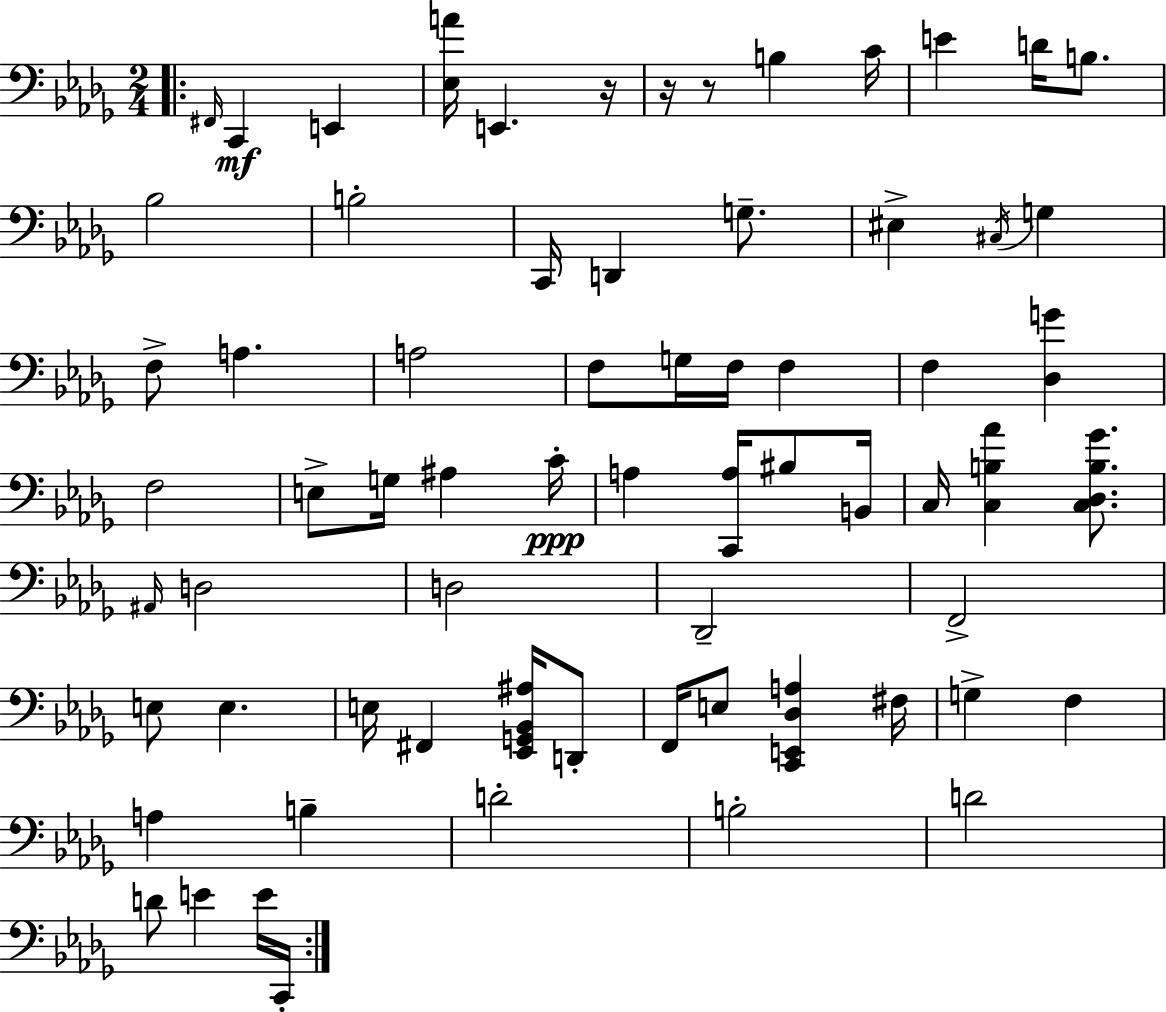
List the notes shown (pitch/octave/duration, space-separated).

{F#2/s} C2/q E2/q [Eb3,A4]/s E2/q. R/s R/s R/e B3/q C4/s E4/q D4/s B3/e. Bb3/h B3/h C2/s D2/q G3/e. E#3/q {C#3/s} G3/q F3/e A3/q. A3/h F3/e G3/s F3/s F3/q F3/q [Db3,G4]/q F3/h E3/e G3/s A#3/q C4/s A3/q [C2,A3]/s B#3/e B2/s C3/s [C3,B3,Ab4]/q [C3,Db3,B3,Gb4]/e. {A#2/s} D3/h D3/h Db2/h F2/h E3/e E3/q. E3/s F#2/q [Eb2,G2,Bb2,A#3]/s D2/e F2/s E3/e [C2,E2,Db3,A3]/q F#3/s G3/q F3/q A3/q B3/q D4/h B3/h D4/h D4/e E4/q E4/s C2/s